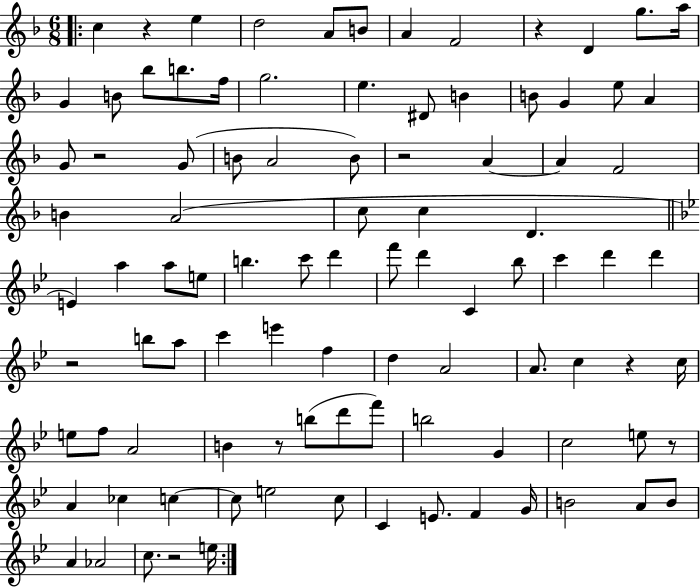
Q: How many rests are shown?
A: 9